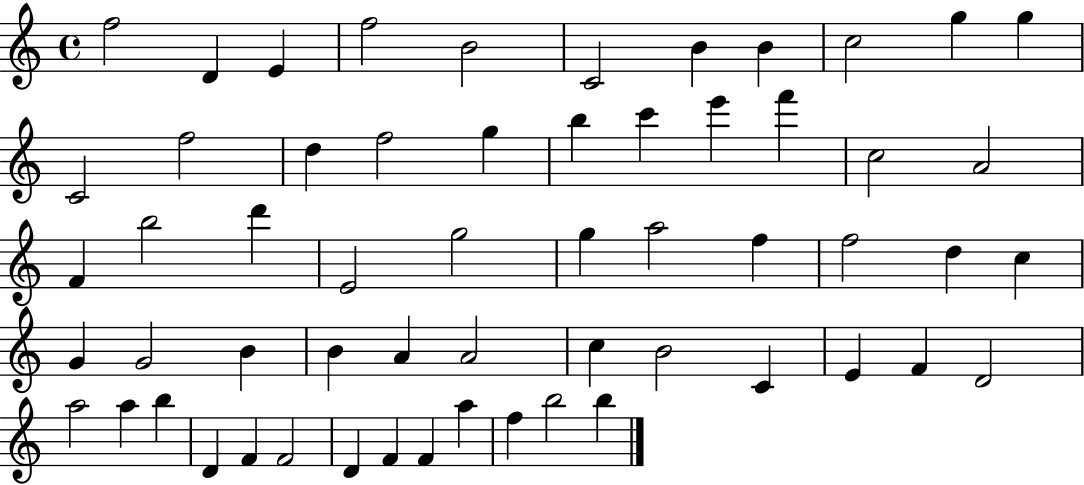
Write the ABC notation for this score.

X:1
T:
M:C
L:1/8
K:C
f4 D2 E2 | f4 B4 | C4 B2 B2 | c4 g2 g2 |
C4 f4 | d2 f4 g2 | b2 c'2 e'2 f'2 | c4 A4 |
F2 b4 d'2 | E4 g4 | g2 a4 f2 | f4 d2 c2 |
G2 G4 B2 | B2 A2 A4 | c2 B4 C2 | E2 F2 D4 |
a4 a2 b2 | D2 F2 F4 | D2 F2 F2 a2 | f2 b4 b2 |]